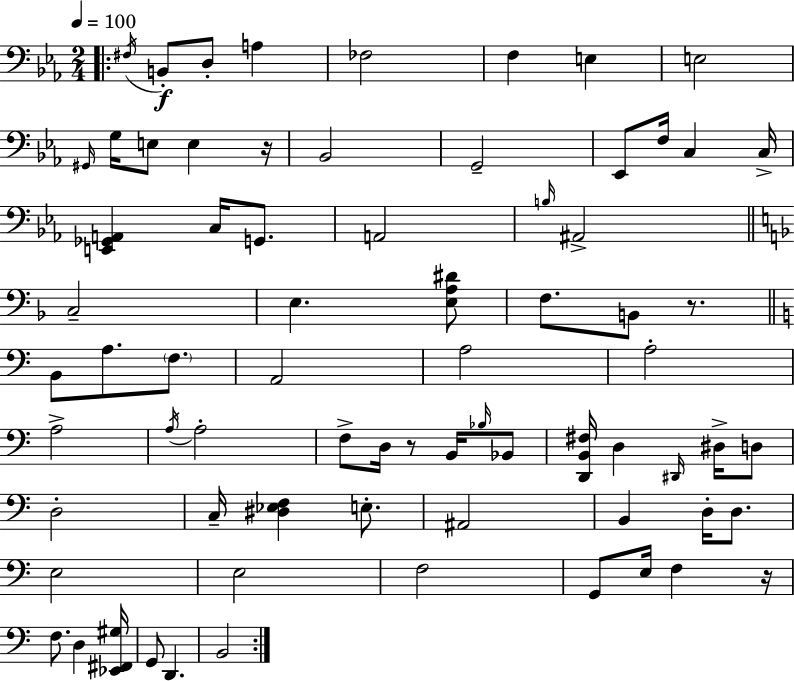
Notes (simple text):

{F#3/s} B2/e D3/e A3/q Fb3/h F3/q E3/q E3/h {G#2/s} G3/s E3/e E3/q R/s Bb2/h G2/h Eb2/e F3/s C3/q C3/s [E2,Gb2,A2]/q C3/s G2/e. A2/h {B3/s} A#2/h C3/h E3/q. [E3,A3,D#4]/e F3/e. B2/e R/e. B2/e A3/e. F3/e. A2/h A3/h A3/h A3/h {A3/s} A3/h F3/e D3/s R/e B2/s {Bb3/s} Bb2/e [D2,B2,F#3]/s D3/q {D#2/s} D#3/s D3/e D3/h C3/s [D#3,Eb3,F3]/q E3/e. A#2/h B2/q D3/s D3/e. E3/h E3/h F3/h G2/e E3/s F3/q R/s F3/e. D3/q [Eb2,F#2,G#3]/s G2/e D2/q. B2/h